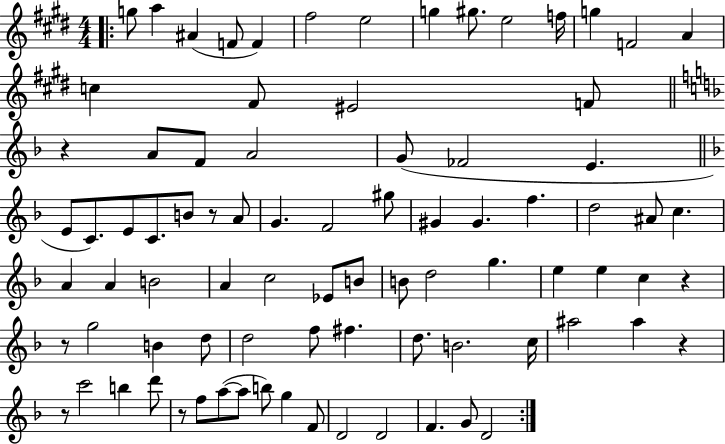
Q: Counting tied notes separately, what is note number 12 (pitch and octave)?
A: G5